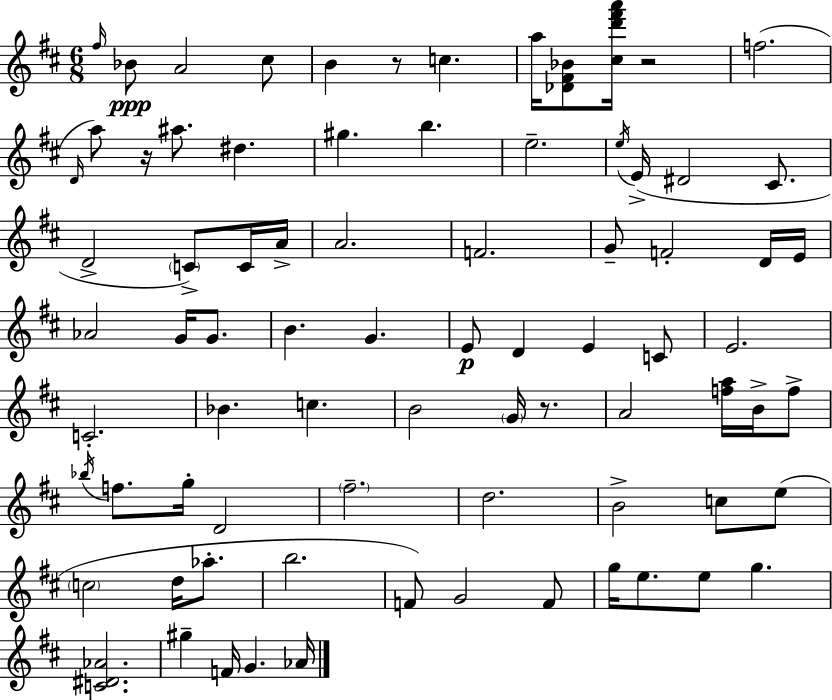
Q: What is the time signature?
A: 6/8